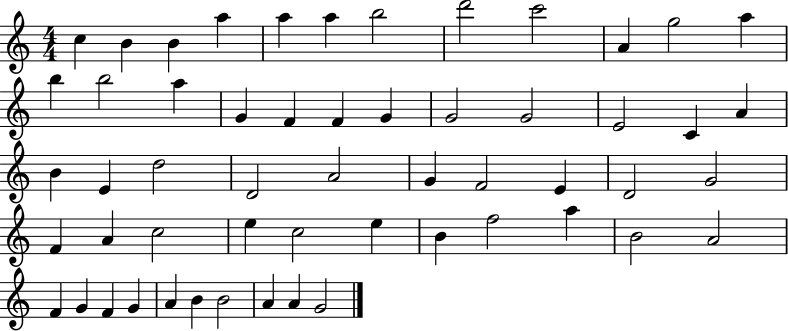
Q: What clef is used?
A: treble